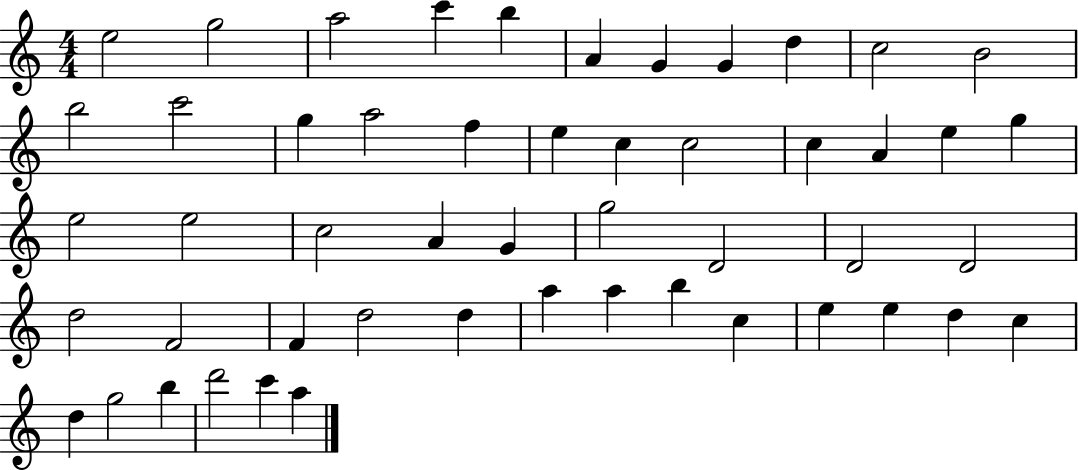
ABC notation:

X:1
T:
M:4/4
L:1/8
K:C
e4 g4 | a4 c'2 b2 | A2 G2 G2 d2 | c4 B4 |
b4 c'4 | g2 a4 f2 | e2 c2 c4 | c2 A2 e2 g2 |
e4 e4 | c4 A2 G2 | g4 D4 | D4 D4 |
d4 F4 | F2 d4 d2 | a2 a2 b2 c2 | e2 e2 d2 c2 |
d2 g4 b2 | d'4 c'2 a2 |]